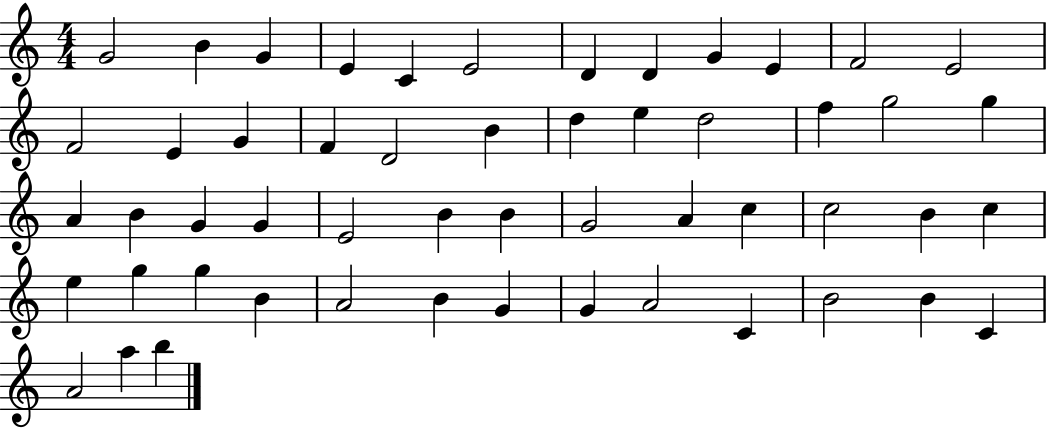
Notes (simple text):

G4/h B4/q G4/q E4/q C4/q E4/h D4/q D4/q G4/q E4/q F4/h E4/h F4/h E4/q G4/q F4/q D4/h B4/q D5/q E5/q D5/h F5/q G5/h G5/q A4/q B4/q G4/q G4/q E4/h B4/q B4/q G4/h A4/q C5/q C5/h B4/q C5/q E5/q G5/q G5/q B4/q A4/h B4/q G4/q G4/q A4/h C4/q B4/h B4/q C4/q A4/h A5/q B5/q